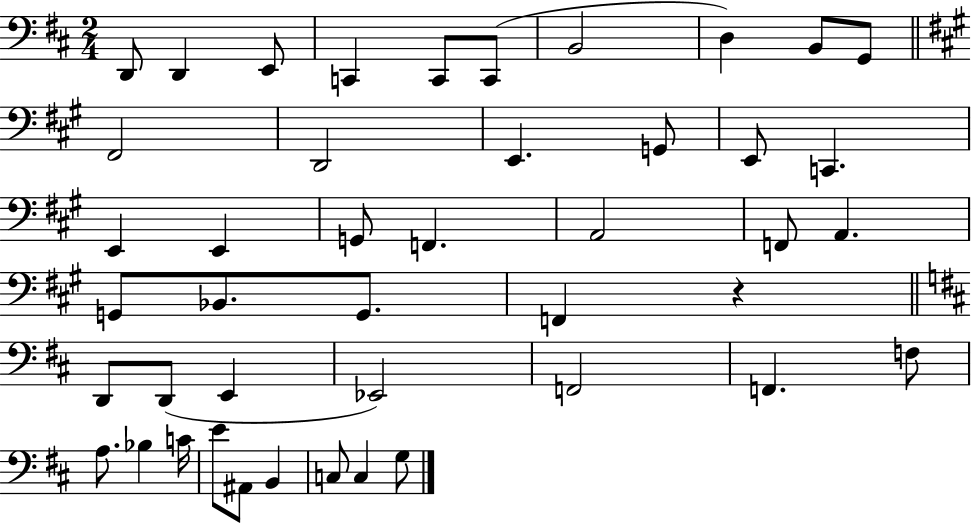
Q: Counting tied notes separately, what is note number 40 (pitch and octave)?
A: B2